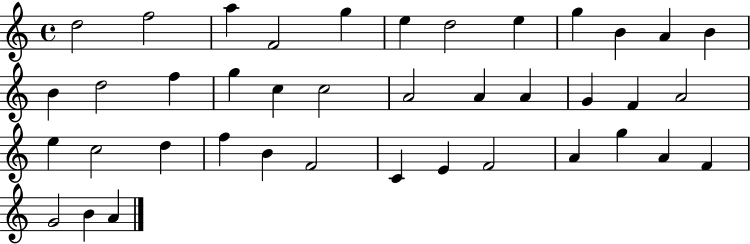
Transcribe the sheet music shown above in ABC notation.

X:1
T:
M:C
L:1/8
K:C
d4 f4 | a2 F4 g2 | e2 d4 e2 | g2 B2 A2 B2 |
B2 d4 f2 | g2 c2 c4 | A4 A2 A2 | G2 F2 A4 |
e2 c4 d2 | f2 B2 F4 | C2 E2 F4 | A2 g2 A2 F2 |
G4 B2 A2 |]